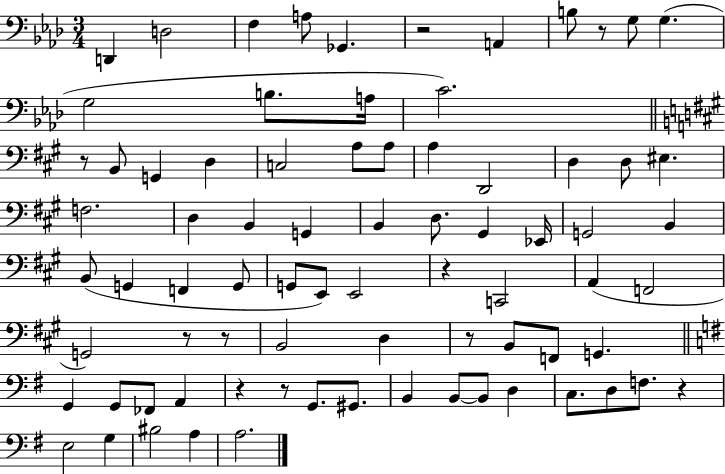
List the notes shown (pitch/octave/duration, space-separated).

D2/q D3/h F3/q A3/e Gb2/q. R/h A2/q B3/e R/e G3/e G3/q. G3/h B3/e. A3/s C4/h. R/e B2/e G2/q D3/q C3/h A3/e A3/e A3/q D2/h D3/q D3/e E#3/q. F3/h. D3/q B2/q G2/q B2/q D3/e. G#2/q Eb2/s G2/h B2/q B2/e G2/q F2/q G2/e G2/e E2/e E2/h R/q C2/h A2/q F2/h G2/h R/e R/e B2/h D3/q R/e B2/e F2/e G2/q. G2/q G2/e Fb2/e A2/q R/q R/e G2/e. G#2/e. B2/q B2/e B2/e D3/q C3/e. D3/e F3/e. R/q E3/h G3/q B#3/h A3/q A3/h.